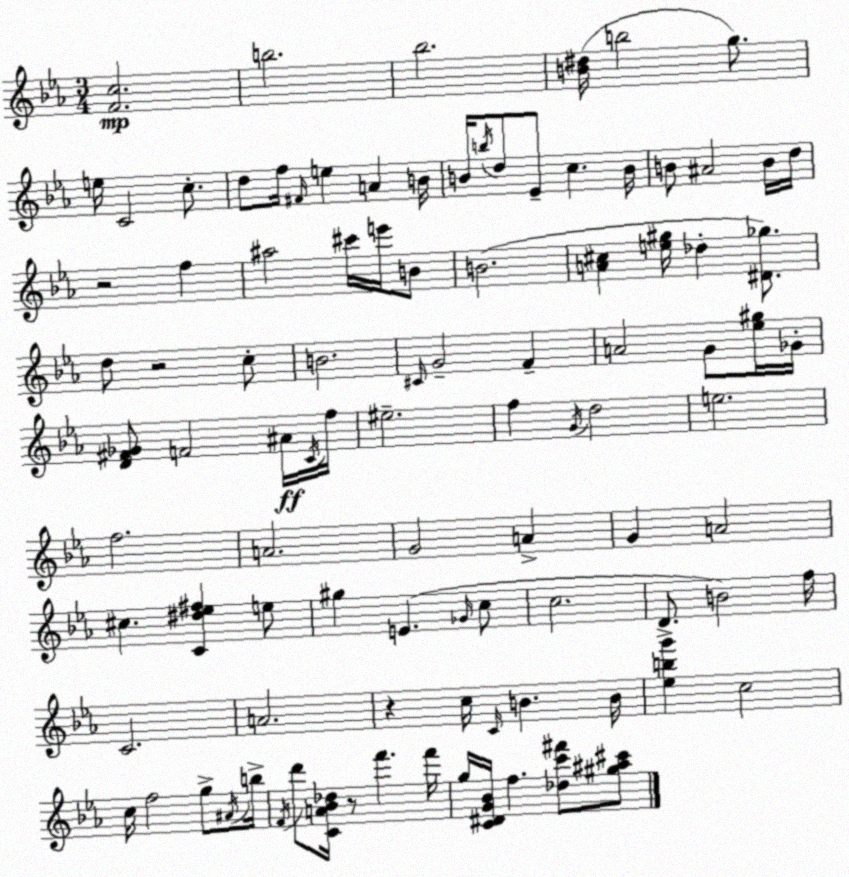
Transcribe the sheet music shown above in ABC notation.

X:1
T:
M:3/4
L:1/8
K:Cm
!mp![Fc]6 | =b6 | b6 | ([=B^d]/2 =b4 g3/2) |
=e/2 C4 .c3/2 | d f/2 {^F/2} =e2 =A2 =B/2 | =B/2 {/=b/2} d !tenuto!E c3 =B/2 | =B ^A4 =B/2 d/2 |
z4 f2 | ^a4 ^c'/2 =e'/2 =B | (=B6 | [=A^c]2 [=e^g]/2 ._d2 [^D_g]3/2) |
d z4 .c | =B6 | {^C/2} !tenuto!G4 !tenuto!F2 | =A4 G [e^g]/2 ._G/2 |
[D^F_G] =F4 !ff!^A/2 {/C/2} =f/2 | !tenuto!^e6 | f2 {/G/2} d4 | =e6 |
f6 | =A6 | G4 !accent!=A2 | G2 =A4 |
^c3 [=C^de^f]2 =e | ^g2 (=E3 {_G/2} c | c6 | !accent!D3/2 =B4) f/2 |
C6 | =A6 | z2 c/2 {C/2} =B3 =B/2 | [e=bg']2 c4 |
c/2 f4 !accent!g {/^A/2} !accent!=b/2 | {/F/2} d' [C=AB_d]/2 z f'3 f'/2 | g/2 [C^DGB]/2 f3 [_dc'^f'] [^g^a^c'] |]